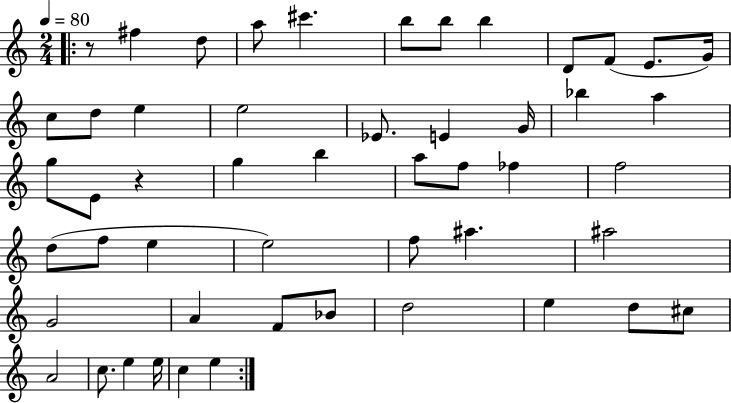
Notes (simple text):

R/e F#5/q D5/e A5/e C#6/q. B5/e B5/e B5/q D4/e F4/e E4/e. G4/s C5/e D5/e E5/q E5/h Eb4/e. E4/q G4/s Bb5/q A5/q G5/e E4/e R/q G5/q B5/q A5/e F5/e Fb5/q F5/h D5/e F5/e E5/q E5/h F5/e A#5/q. A#5/h G4/h A4/q F4/e Bb4/e D5/h E5/q D5/e C#5/e A4/h C5/e. E5/q E5/s C5/q E5/q